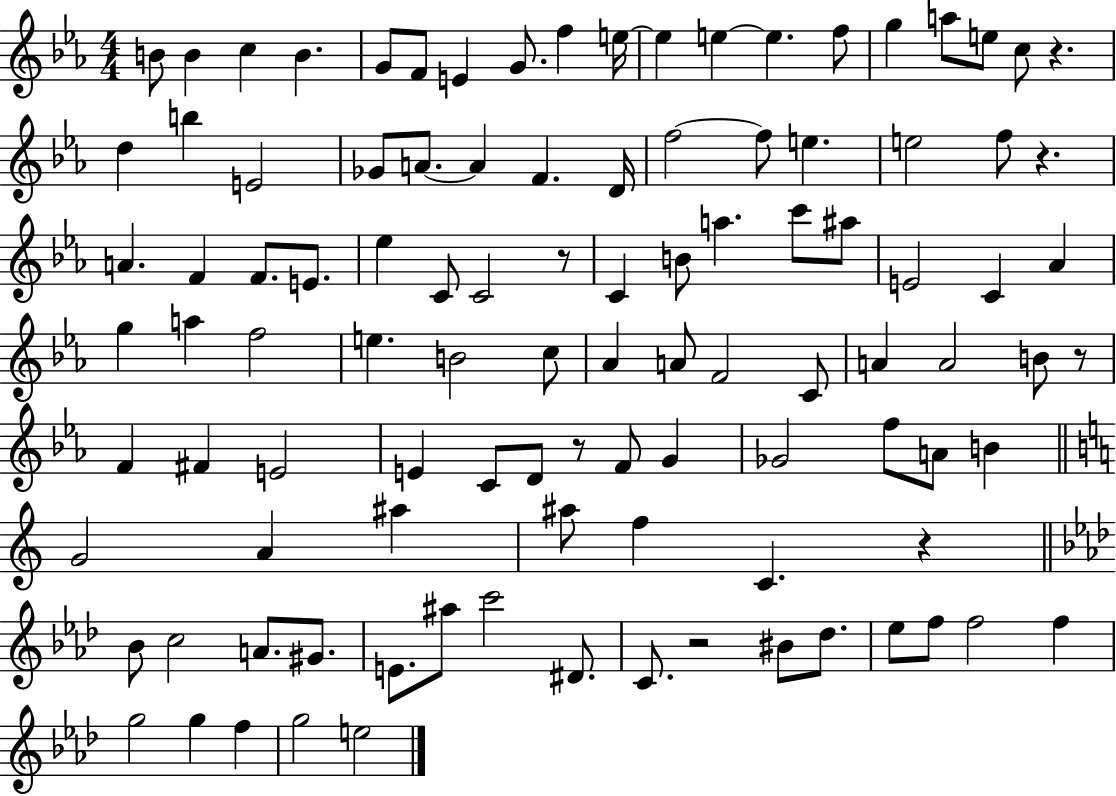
{
  \clef treble
  \numericTimeSignature
  \time 4/4
  \key ees \major
  b'8 b'4 c''4 b'4. | g'8 f'8 e'4 g'8. f''4 e''16~ | e''4 e''4~ e''4. f''8 | g''4 a''8 e''8 c''8 r4. | \break d''4 b''4 e'2 | ges'8 a'8.~ a'4 f'4. d'16 | f''2~ f''8 e''4. | e''2 f''8 r4. | \break a'4. f'4 f'8. e'8. | ees''4 c'8 c'2 r8 | c'4 b'8 a''4. c'''8 ais''8 | e'2 c'4 aes'4 | \break g''4 a''4 f''2 | e''4. b'2 c''8 | aes'4 a'8 f'2 c'8 | a'4 a'2 b'8 r8 | \break f'4 fis'4 e'2 | e'4 c'8 d'8 r8 f'8 g'4 | ges'2 f''8 a'8 b'4 | \bar "||" \break \key a \minor g'2 a'4 ais''4 | ais''8 f''4 c'4. r4 | \bar "||" \break \key aes \major bes'8 c''2 a'8. gis'8. | e'8. ais''8 c'''2 dis'8. | c'8. r2 bis'8 des''8. | ees''8 f''8 f''2 f''4 | \break g''2 g''4 f''4 | g''2 e''2 | \bar "|."
}